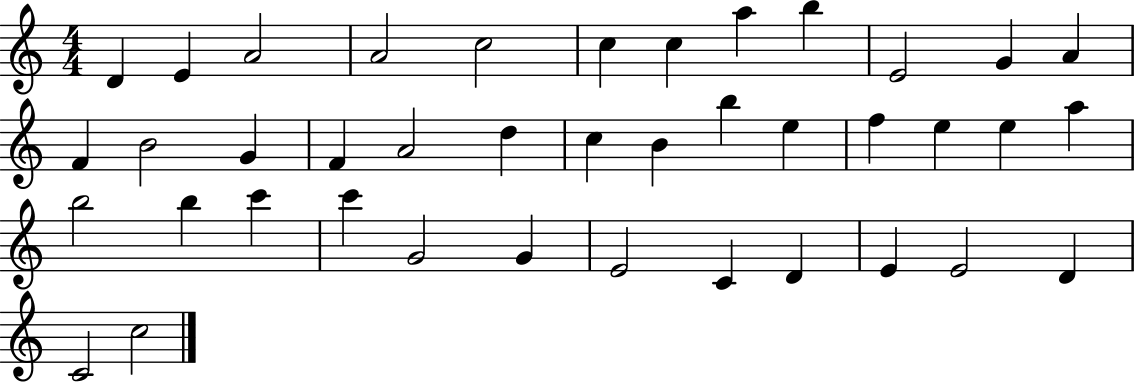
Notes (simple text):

D4/q E4/q A4/h A4/h C5/h C5/q C5/q A5/q B5/q E4/h G4/q A4/q F4/q B4/h G4/q F4/q A4/h D5/q C5/q B4/q B5/q E5/q F5/q E5/q E5/q A5/q B5/h B5/q C6/q C6/q G4/h G4/q E4/h C4/q D4/q E4/q E4/h D4/q C4/h C5/h